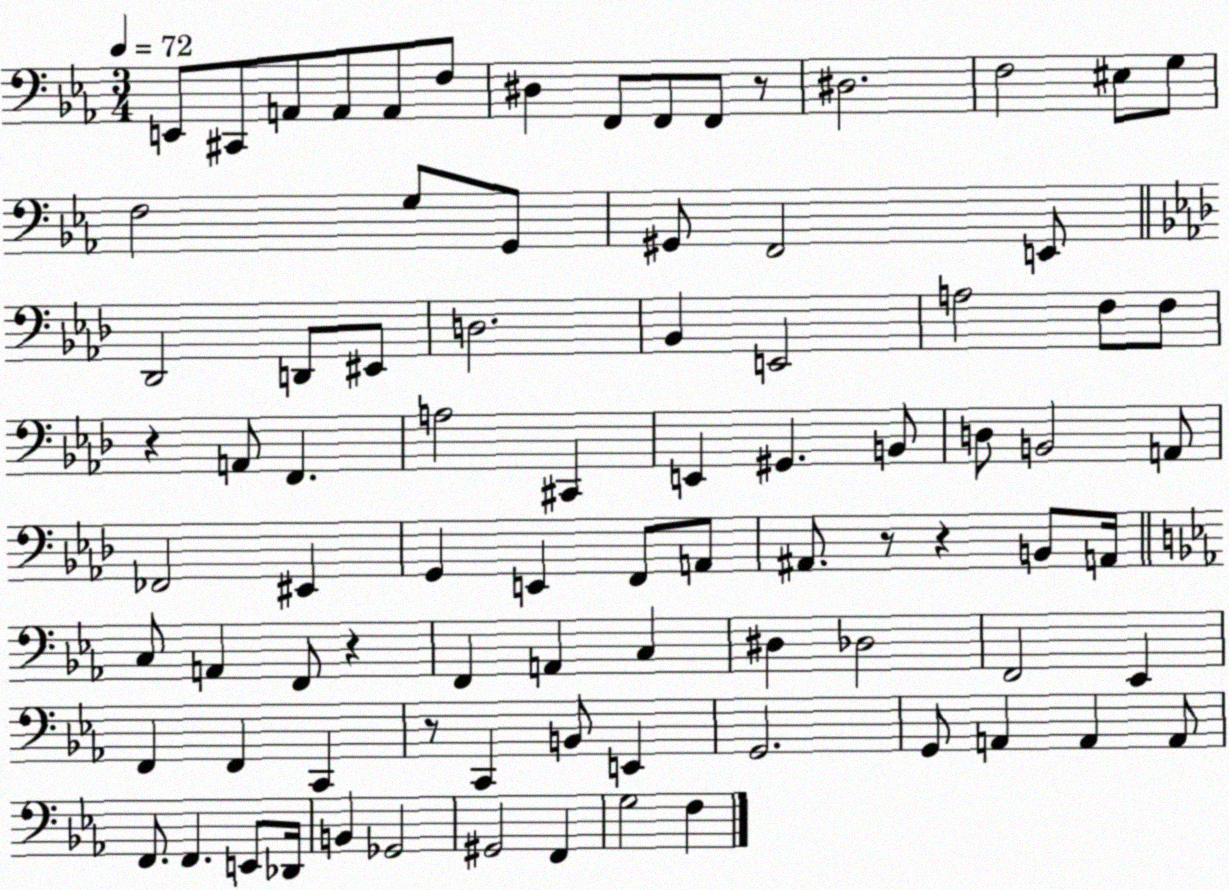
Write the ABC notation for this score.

X:1
T:
M:3/4
L:1/8
Q:1/4=72
K:Eb clef=bass
=E,, ^C,, =A,, =A,, =A,, F, | ^D,2 F,, F,, F,, z | ^D,6 | F,4 ^E, G, |
F,4 G, G,, | ^G,, F,,4 =E,, ||
K:Ab clef=bass
D,,4 =D,, ^E,, | =D,6 | B,,2 =E,,4 | =A,4 F, F, |
z2 =A,, F,,3 | =A,4 ^C,,2 | =E,,2 ^G,,3 =B,, | =D, =B,,4 =A,, |
_F,,4 ^E,,2 | G,,2 =E,,2 F,, =A,, | ^A,,3/2 z z2 =B,, =A,,/2 ||
K:Eb clef=bass
C, =A,,2 F,, z2 | F,,2 =A,,2 C,2 | ^D,2 _D,4 | F,,4 E,,2 |
F,,2 F,,2 C,,2 | z C,,2 =B,, =E,,2 | G,,6 | G,, =A,,2 =A,,2 =A,, |
F,,3/2 F,,3 =E,, _D,,/2 | =B,,2 _G,,4 | ^G,,4 F,,2 | G,4 F,2 |]